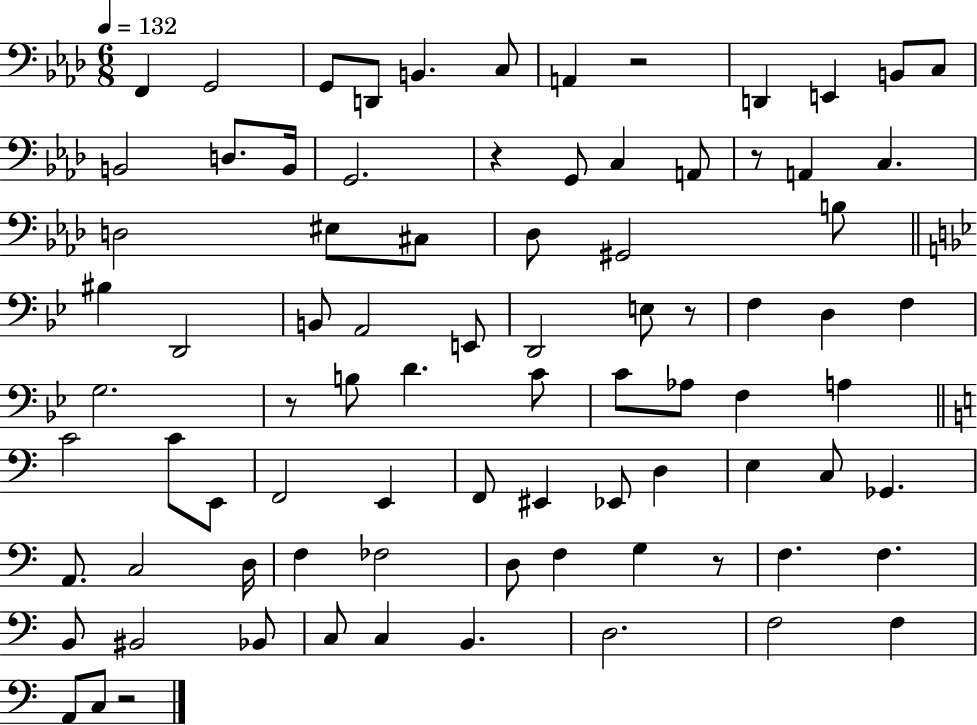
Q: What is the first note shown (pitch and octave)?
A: F2